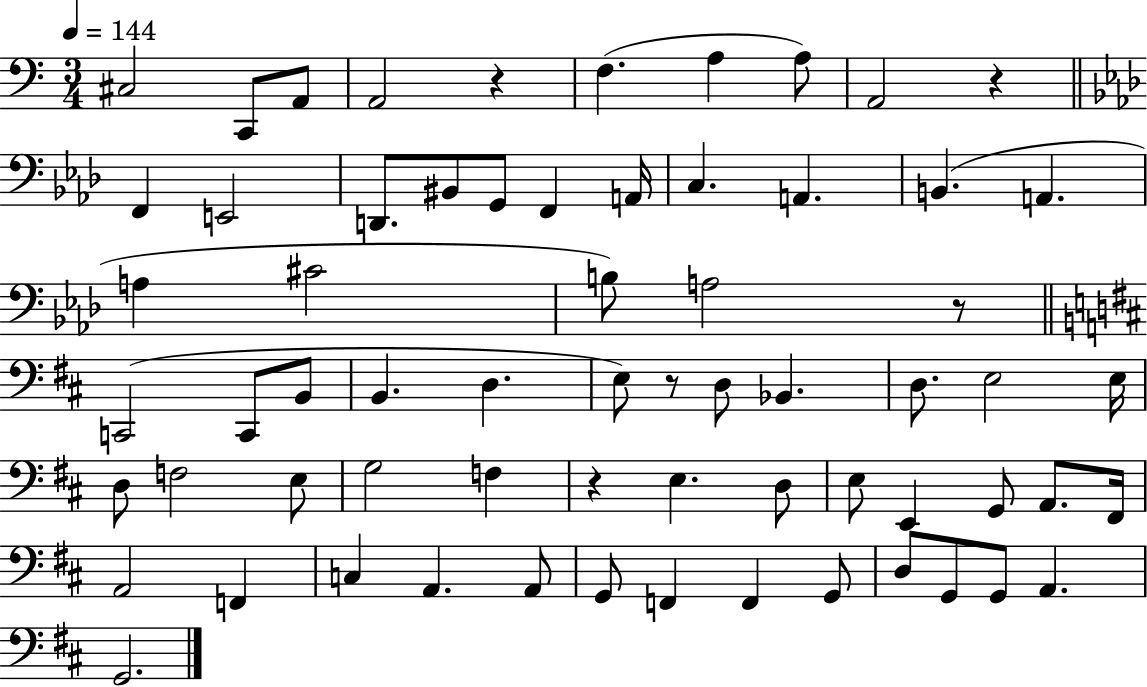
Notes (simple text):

C#3/h C2/e A2/e A2/h R/q F3/q. A3/q A3/e A2/h R/q F2/q E2/h D2/e. B#2/e G2/e F2/q A2/s C3/q. A2/q. B2/q. A2/q. A3/q C#4/h B3/e A3/h R/e C2/h C2/e B2/e B2/q. D3/q. E3/e R/e D3/e Bb2/q. D3/e. E3/h E3/s D3/e F3/h E3/e G3/h F3/q R/q E3/q. D3/e E3/e E2/q G2/e A2/e. F#2/s A2/h F2/q C3/q A2/q. A2/e G2/e F2/q F2/q G2/e D3/e G2/e G2/e A2/q. G2/h.